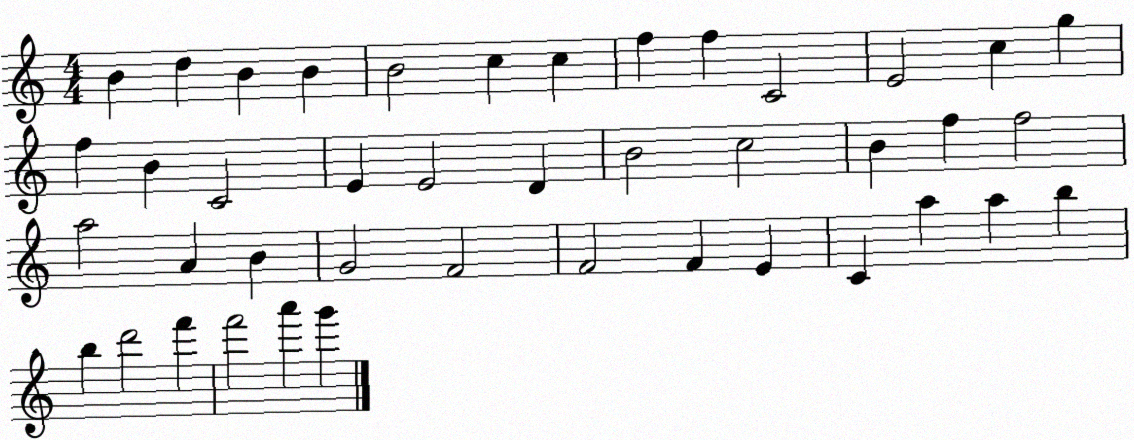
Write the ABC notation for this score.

X:1
T:
M:4/4
L:1/8
K:C
B2 d2 B2 B2 | B4 c2 c2 | f2 f2 C4 | E4 c2 g2 |
f2 B2 C4 | E2 E4 D2 | B4 c4 | B2 f2 f4 |
a4 A2 B2 | G4 F4 | F4 F2 E2 | C2 a2 a2 b2 |
b2 d'4 f'2 | f'4 a'2 g'2 |]